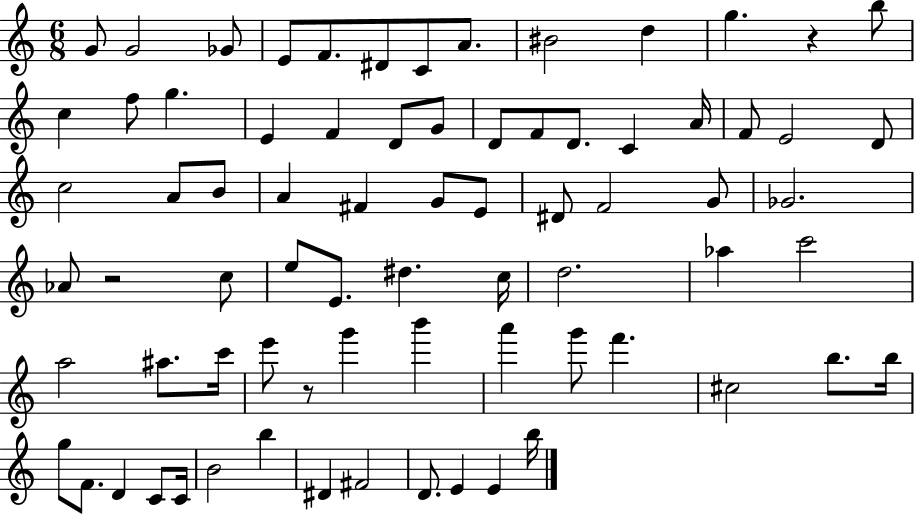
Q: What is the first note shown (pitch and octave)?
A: G4